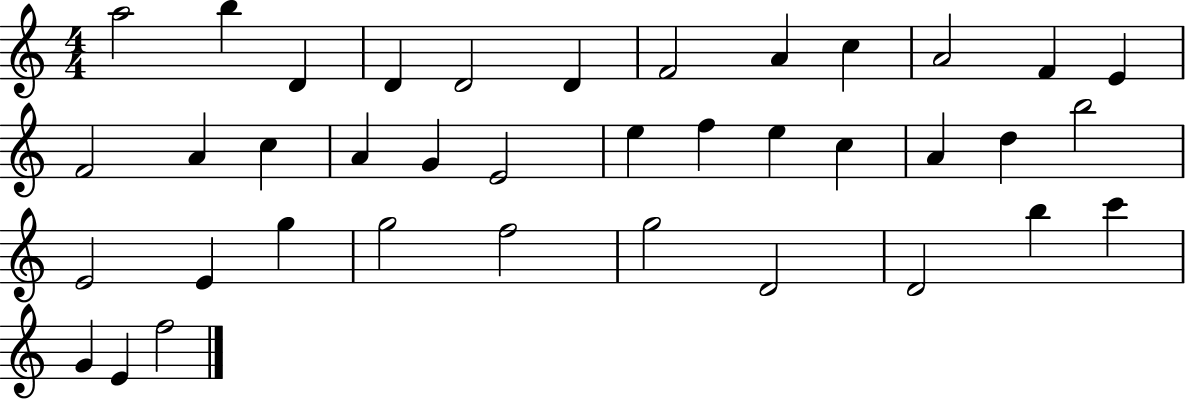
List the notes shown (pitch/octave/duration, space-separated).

A5/h B5/q D4/q D4/q D4/h D4/q F4/h A4/q C5/q A4/h F4/q E4/q F4/h A4/q C5/q A4/q G4/q E4/h E5/q F5/q E5/q C5/q A4/q D5/q B5/h E4/h E4/q G5/q G5/h F5/h G5/h D4/h D4/h B5/q C6/q G4/q E4/q F5/h